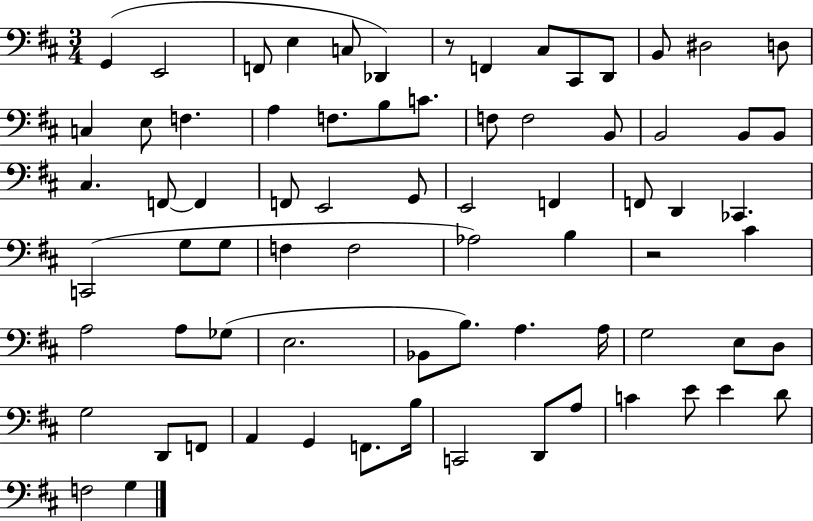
X:1
T:
M:3/4
L:1/8
K:D clef=bass
(G,,2 E,,4 | =F,, E,2 =C, _D,,2) | z =F,,2 C, C,, D,, | B,, ^D,4 =D, |
=C,2 E, =F,3 | A,2 =F,3/2 B, =C3/2 | =F, =F,4 B,, | B,,4 B,, B,, |
C,3 =F,,- =F,,2 | =F,, E,,4 G,, | E,,4 =F,,2 | =F,, D,,2 _C,,3 |
(=C,,4 G, G, | =F,2 =F,4 | _A,4) B,2 | z4 C2 |
A,4 A, (_G, | E,6 | _B,, =B,3/2) A,3 A,/2 | G,4 E, D, |
G,4 D,, =F,, | A,,2 G,,2 =F,,3/2 B,/2 | =C,,4 D,, A, | =C2 E E2 D |
=F,4 G,2 |]